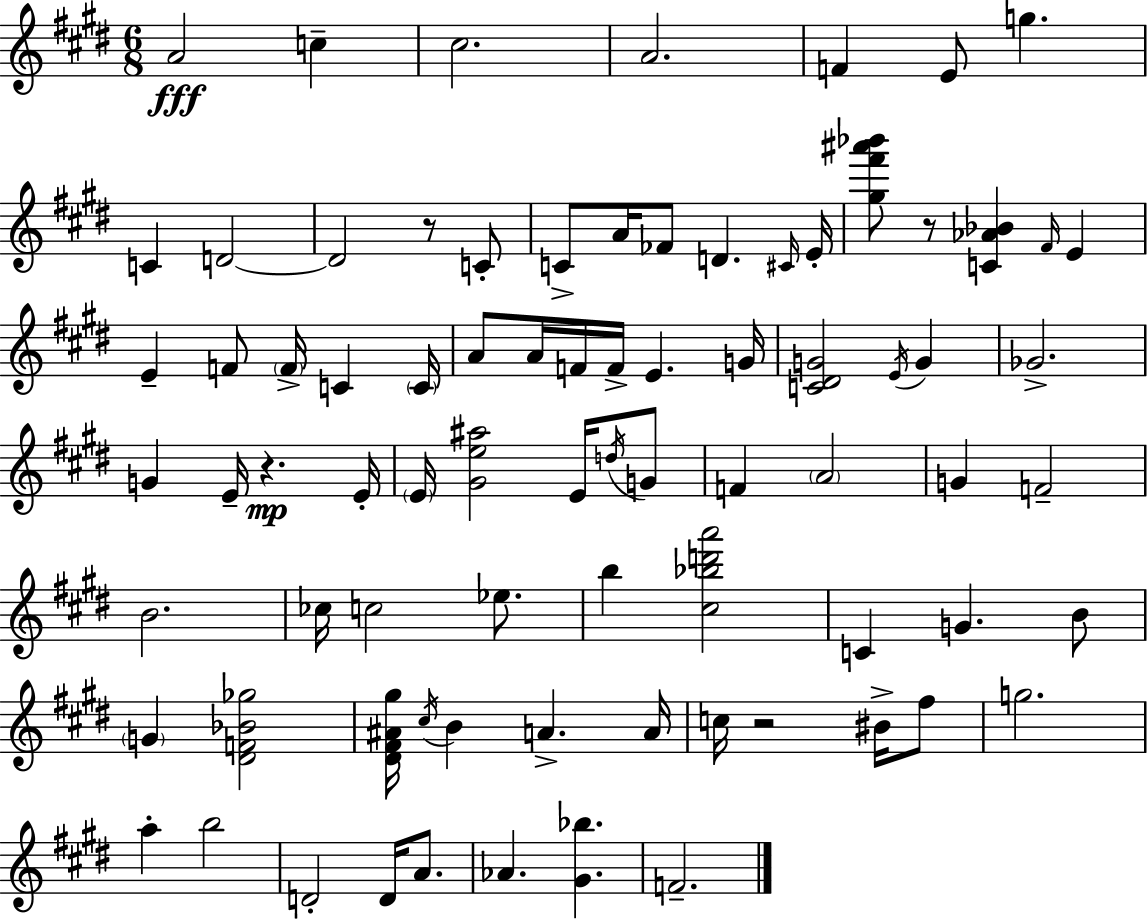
X:1
T:
M:6/8
L:1/8
K:E
!fff!A4 !tenuto!=c2 | c6 | A6 | =F2 E =g3 |
=C2 =D4- | =D4 z .=C | !accent!=C A/2 _F =D3 {^C/2} .E/2 | [gf'^a'_b'] z [=C_A_B]2 {F/2} E2 |
!tenuto!E2 =F !accent!=F/2 =C2 =C/2 | A A/2 =F/2 !accent!=F/2 E3 =G/2 | [=CD=G]4 {/E/2} =G2 | !accent!_G6 |
=G2 !tenuto!E/2 !mp!z3 .E/2 | E/2 [Ge^a]4 E/2 {/=d/2} =G | =F2 A4 | =G2 !tenuto!=F4 |
B6 | _c/2 =c4 _e3/2 | b2 [c_b=d'a']4 | =C2 =G3 B |
=G2 [D=F_B_g]4 | [DF^Ag]/2 {/c/2} B2 !accent!=A3 =A/2 | =c/2 z4 !accent!^B/2 f | =g6 |
.a2 b4 | .=D4 =D/2 A3/2 | _A3 [G_b]3 | !tenuto!=F6 |]